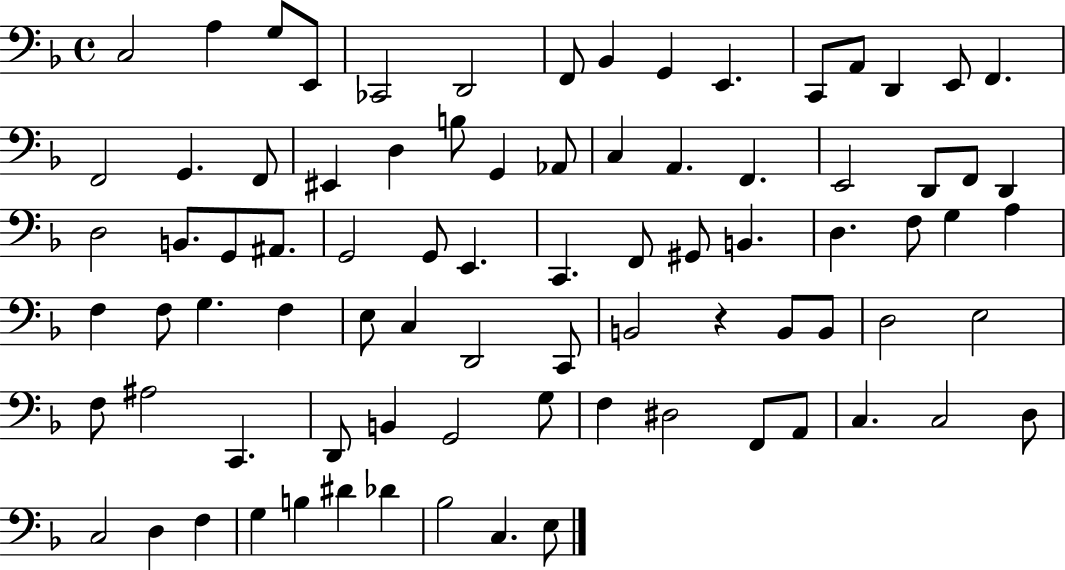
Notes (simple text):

C3/h A3/q G3/e E2/e Cb2/h D2/h F2/e Bb2/q G2/q E2/q. C2/e A2/e D2/q E2/e F2/q. F2/h G2/q. F2/e E#2/q D3/q B3/e G2/q Ab2/e C3/q A2/q. F2/q. E2/h D2/e F2/e D2/q D3/h B2/e. G2/e A#2/e. G2/h G2/e E2/q. C2/q. F2/e G#2/e B2/q. D3/q. F3/e G3/q A3/q F3/q F3/e G3/q. F3/q E3/e C3/q D2/h C2/e B2/h R/q B2/e B2/e D3/h E3/h F3/e A#3/h C2/q. D2/e B2/q G2/h G3/e F3/q D#3/h F2/e A2/e C3/q. C3/h D3/e C3/h D3/q F3/q G3/q B3/q D#4/q Db4/q Bb3/h C3/q. E3/e